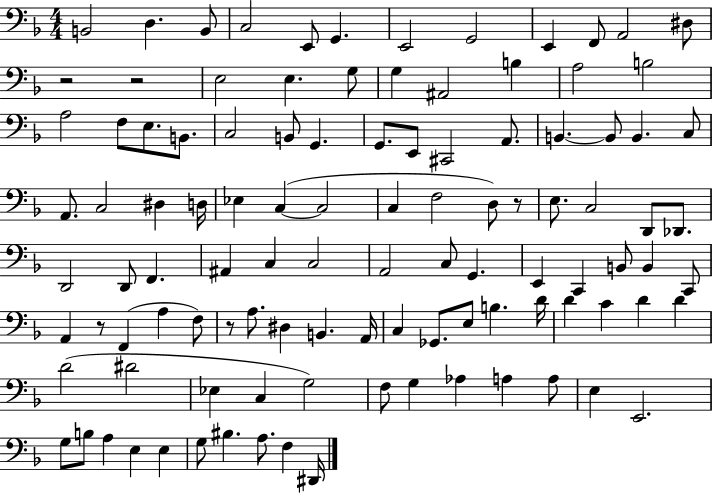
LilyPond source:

{
  \clef bass
  \numericTimeSignature
  \time 4/4
  \key f \major
  b,2 d4. b,8 | c2 e,8 g,4. | e,2 g,2 | e,4 f,8 a,2 dis8 | \break r2 r2 | e2 e4. g8 | g4 ais,2 b4 | a2 b2 | \break a2 f8 e8. b,8. | c2 b,8 g,4. | g,8. e,8 cis,2 a,8. | b,4.~ b,8 b,4. c8 | \break a,8. c2 dis4 d16 | ees4 c4~( c2 | c4 f2 d8) r8 | e8. c2 d,8 des,8. | \break d,2 d,8 f,4. | ais,4 c4 c2 | a,2 c8 g,4. | e,4 c,4 b,8 b,4 c,8 | \break a,4 r8 f,4( a4 f8) | r8 a8. dis4 b,4. a,16 | c4 ges,8. e8 b4. d'16 | d'4 c'4 d'4 d'4 | \break d'2( dis'2 | ees4 c4 g2) | f8 g4 aes4 a4 a8 | e4 e,2. | \break g8 b8 a4 e4 e4 | g8 bis4. a8. f4 dis,16 | \bar "|."
}